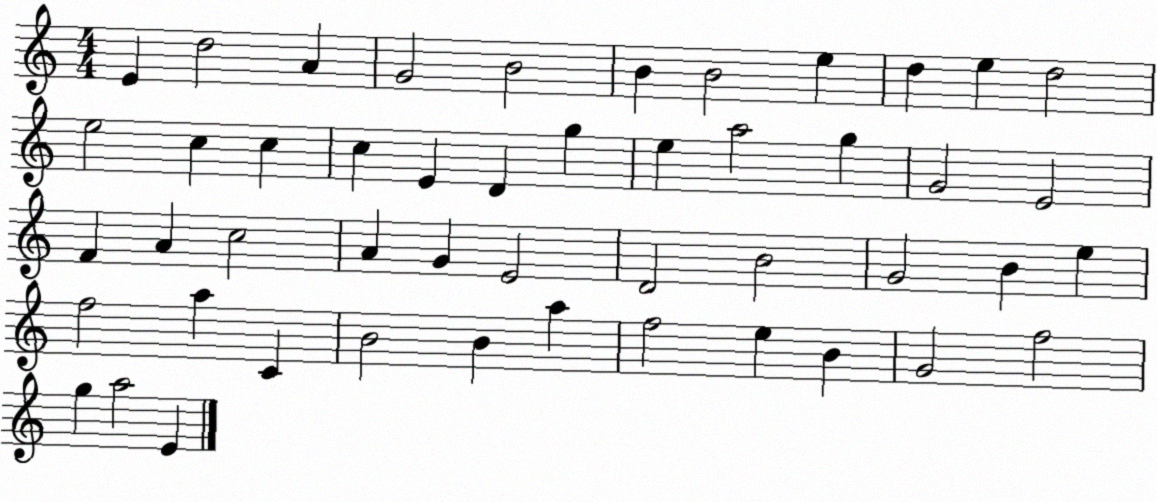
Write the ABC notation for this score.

X:1
T:
M:4/4
L:1/8
K:C
E2 d4 A2 | G4 B4 | B2 B4 e2 | d2 e2 d4 |
e4 c2 c2 | c2 E2 D2 g2 | e2 a4 g2 | G4 E4 |
F2 A2 c4 | A2 G2 E4 | D4 B4 | G4 B2 e2 |
f4 a2 C2 | B4 B2 a2 | f4 e2 B2 | G4 f4 |
g2 a4 E2 |]